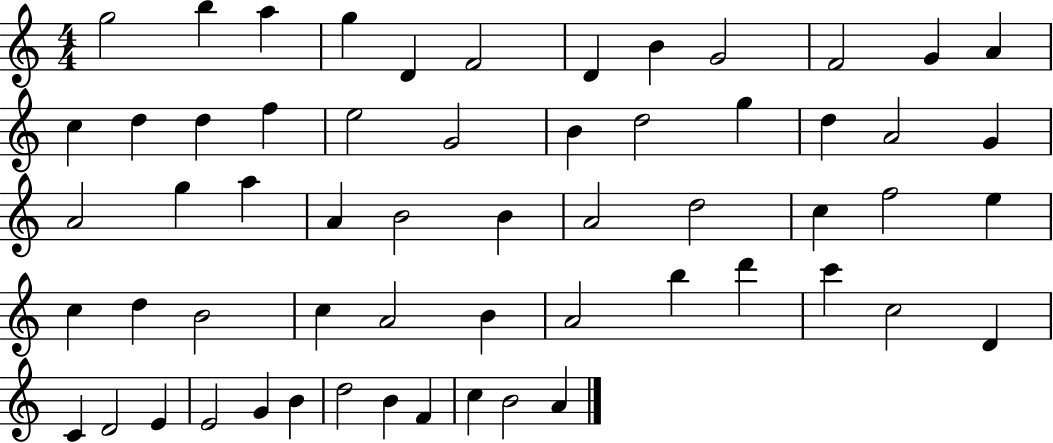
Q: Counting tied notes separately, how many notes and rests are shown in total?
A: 59